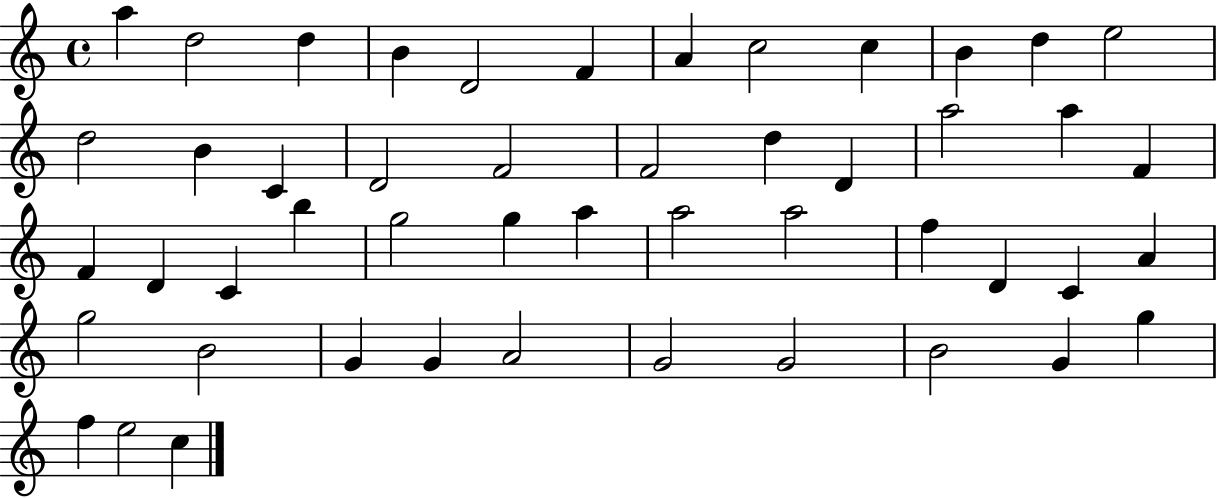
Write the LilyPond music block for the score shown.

{
  \clef treble
  \time 4/4
  \defaultTimeSignature
  \key c \major
  a''4 d''2 d''4 | b'4 d'2 f'4 | a'4 c''2 c''4 | b'4 d''4 e''2 | \break d''2 b'4 c'4 | d'2 f'2 | f'2 d''4 d'4 | a''2 a''4 f'4 | \break f'4 d'4 c'4 b''4 | g''2 g''4 a''4 | a''2 a''2 | f''4 d'4 c'4 a'4 | \break g''2 b'2 | g'4 g'4 a'2 | g'2 g'2 | b'2 g'4 g''4 | \break f''4 e''2 c''4 | \bar "|."
}